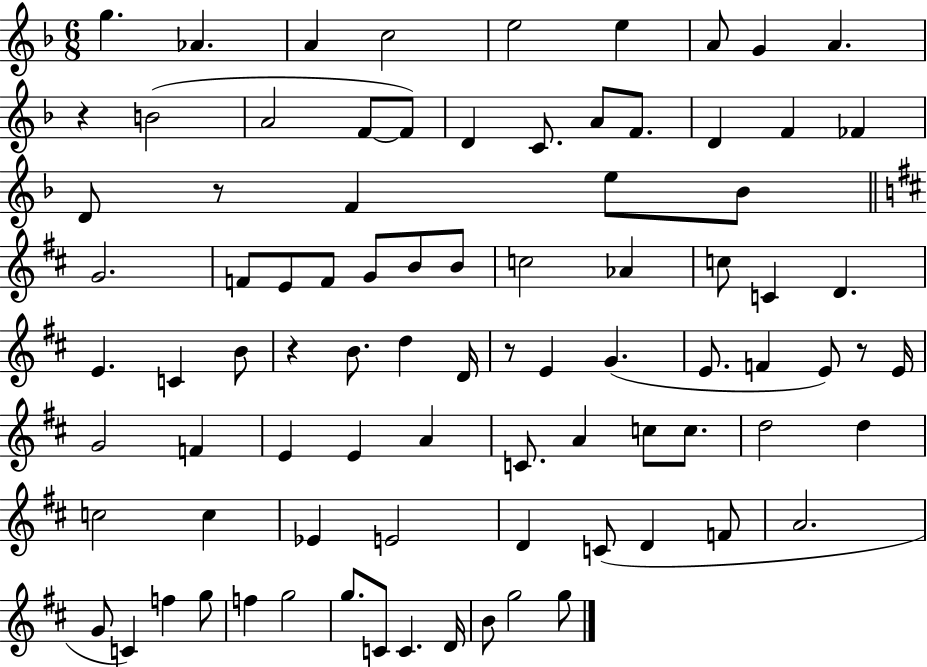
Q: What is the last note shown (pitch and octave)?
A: G5